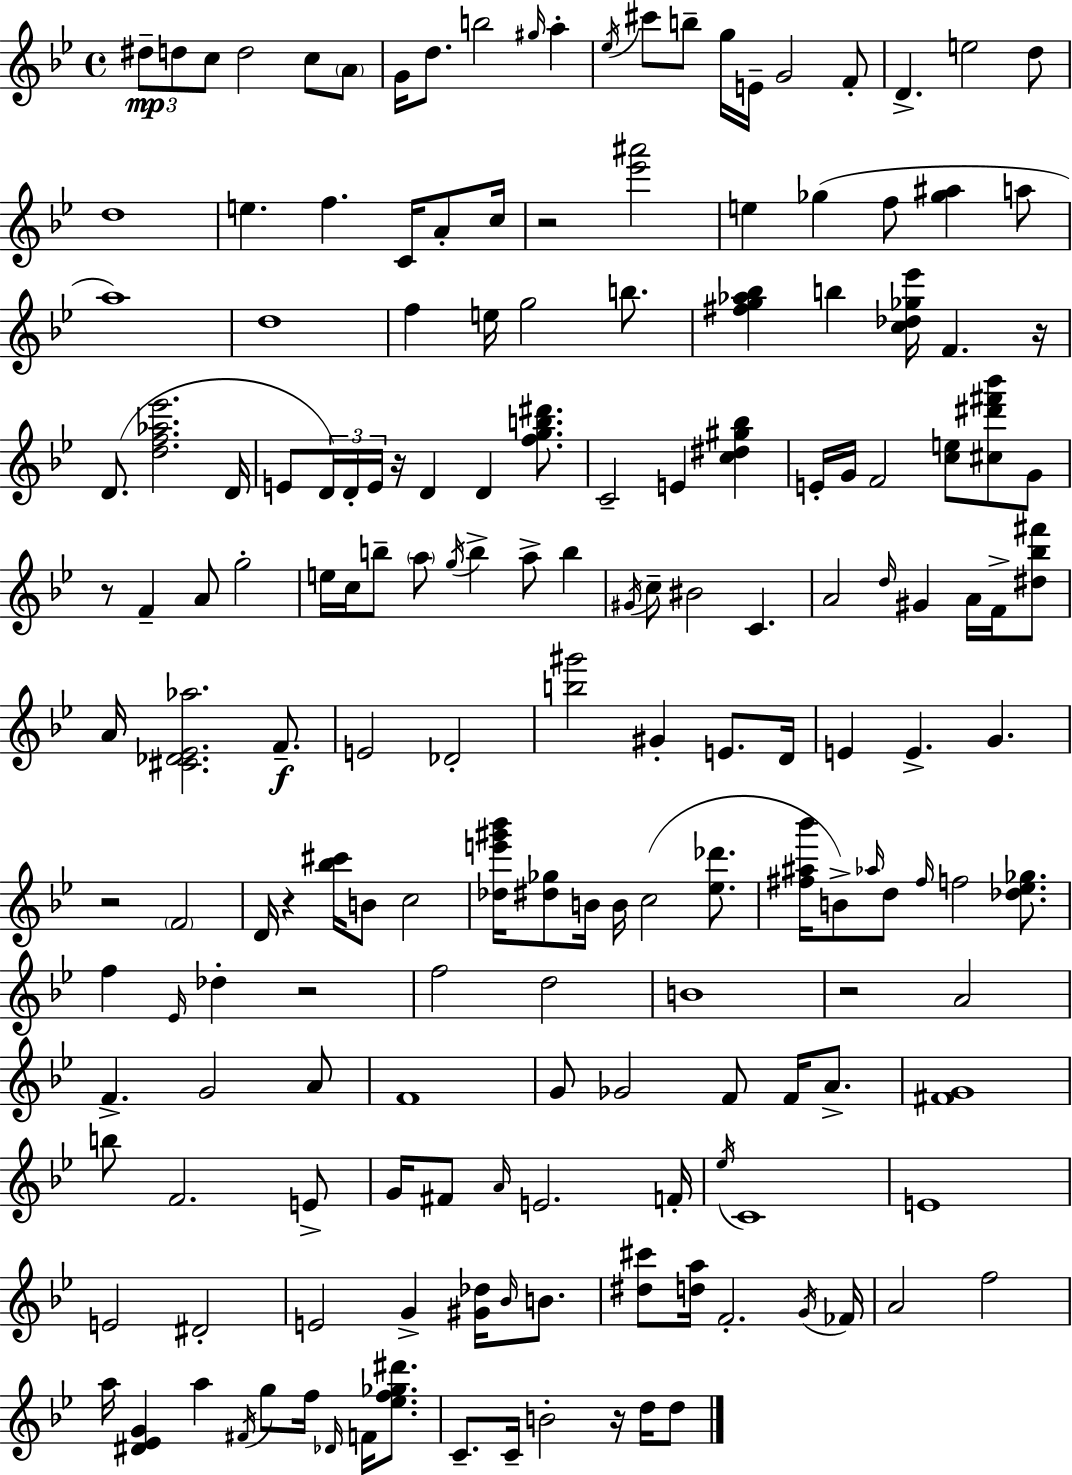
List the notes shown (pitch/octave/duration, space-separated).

3(D#5/e D5/e C5/e) D5/h C5/e A4/e G4/s D5/e. B5/h {G#5/s} A5/q {Eb5/s} C#6/e B5/e G5/s E4/s G4/h F4/e D4/q. E5/h D5/e D5/w E5/q. F5/q. C4/s A4/e C5/s R/h [Eb6,A#6]/h E5/q Gb5/q F5/e [Gb5,A#5]/q A5/e A5/w D5/w F5/q E5/s G5/h B5/e. [F#5,G5,Ab5,Bb5]/q B5/q [C5,Db5,Gb5,Eb6]/s F4/q. R/s D4/e. [D5,F5,Ab5,Eb6]/h. D4/s E4/e 3(D4/s D4/s E4/s) R/s D4/q D4/q [F5,G5,B5,D#6]/e. C4/h E4/q [C5,D#5,G#5,Bb5]/q E4/s G4/s F4/h [C5,E5]/e [C#5,D#6,F#6,Bb6]/e G4/e R/e F4/q A4/e G5/h E5/s C5/s B5/e A5/e {G5/s} B5/q A5/e B5/q {G#4/s} C5/e B#4/h C4/q. A4/h {D5/s} G#4/q A4/s F4/s [D#5,Bb5,F#6]/e A4/s [C#4,Db4,Eb4,Ab5]/h. F4/e. E4/h Db4/h [B5,G#6]/h G#4/q E4/e. D4/s E4/q E4/q. G4/q. R/h F4/h D4/s R/q [Bb5,C#6]/s B4/e C5/h [Db5,E6,G#6,Bb6]/s [D#5,Gb5]/e B4/s B4/s C5/h [Eb5,Db6]/e. [F#5,A#5,Bb6]/s B4/e {Ab5/s} D5/e {F#5/s} F5/h [Db5,Eb5,Gb5]/e. F5/q {Eb4/s} Db5/q R/h F5/h D5/h B4/w R/h A4/h F4/q. G4/h A4/e F4/w G4/e Gb4/h F4/e F4/s A4/e. [F#4,G4]/w B5/e F4/h. E4/e G4/s F#4/e {A4/s} E4/h. F4/s {Eb5/s} C4/w E4/w E4/h D#4/h E4/h G4/q [G#4,Db5]/s {Bb4/s} B4/e. [D#5,C#6]/e [D5,A5]/s F4/h. {G4/s} Fb4/s A4/h F5/h A5/s [D#4,Eb4,G4]/q A5/q {F#4/s} G5/e F5/s {Db4/s} F4/s [Eb5,F5,Gb5,D#6]/e. C4/e. C4/s B4/h R/s D5/s D5/e